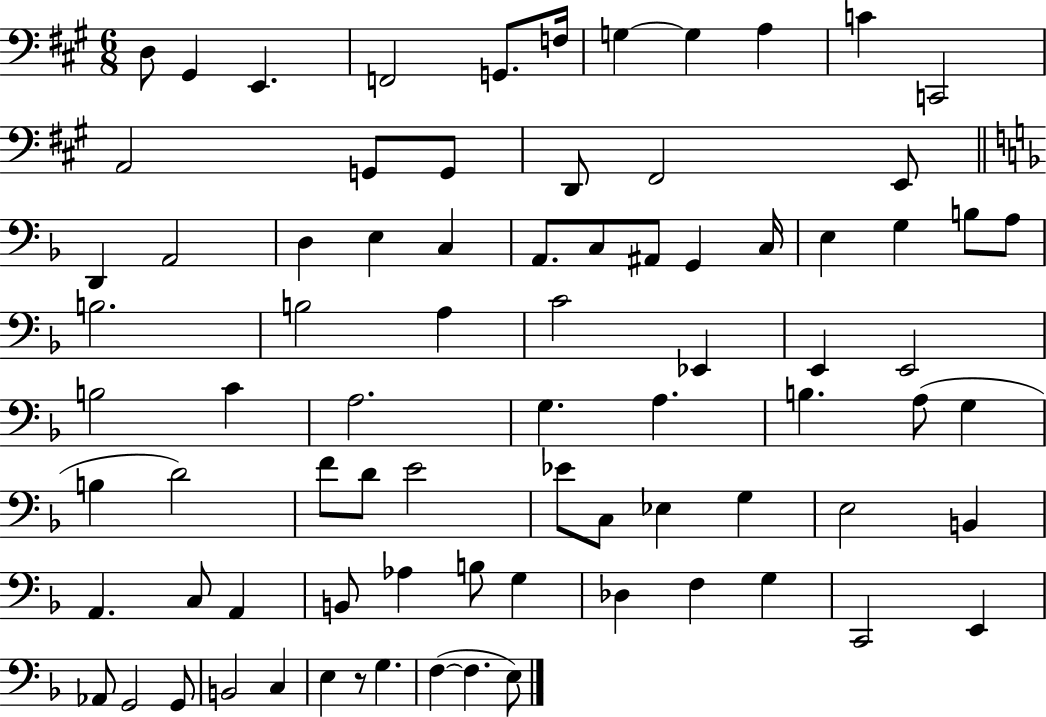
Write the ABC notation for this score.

X:1
T:
M:6/8
L:1/8
K:A clef=bass
D, G,,2 E,,3 | =F,,4 =G,,3/2 =F,/2 | =G,2- =G,2 A,2 | =C2 =C,,4 |
A,,4 =G,, =G,, | D,, F,,4 E,, ||
K:F clef=bass
D,,2 A,,4 | D,2 E,2 C,2 | A,,3/2 C, ^A,, G,,2 C,/2 | E,2 G,2 =B, A, |
=B,6 | =B,4 A,2 | C4 _E,,2 | E,,2 E,,4 |
=B,4 C2 | A,6 | G,3 A,3 | =B,3 (A, G,2 |
=B,2 D4) | F D E4 | _E C, _E,2 G,2 | E,4 =B,,2 |
A,,3 C, A,,2 | =B,, _A,2 =B, G,2 | _D,2 F,2 G,2 | C,,4 E,,2 |
_A,, G,,4 G,, | =B,,4 C,2 | E,2 z G,3 | (F,2- F,3 E,) |]